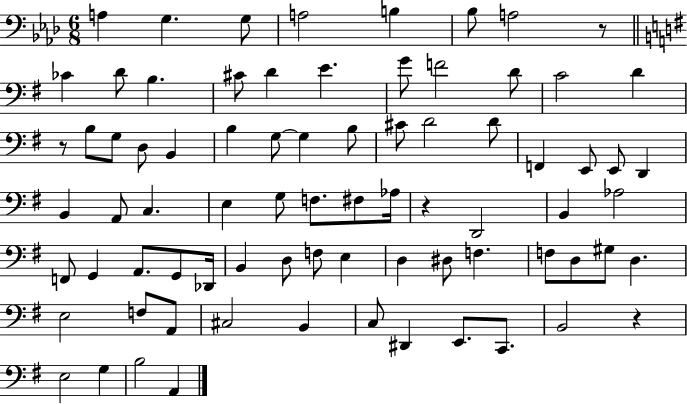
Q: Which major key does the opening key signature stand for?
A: Ab major